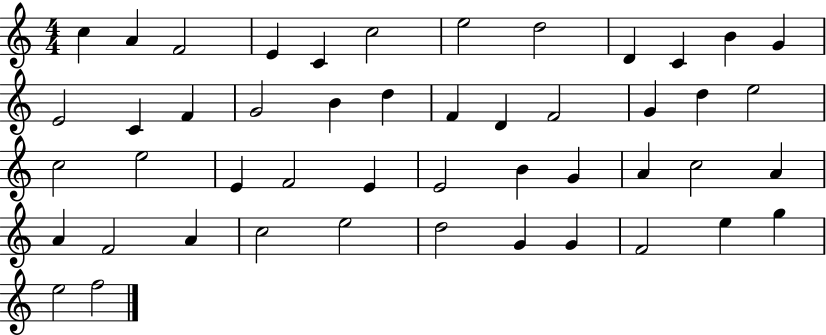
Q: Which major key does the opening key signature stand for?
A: C major